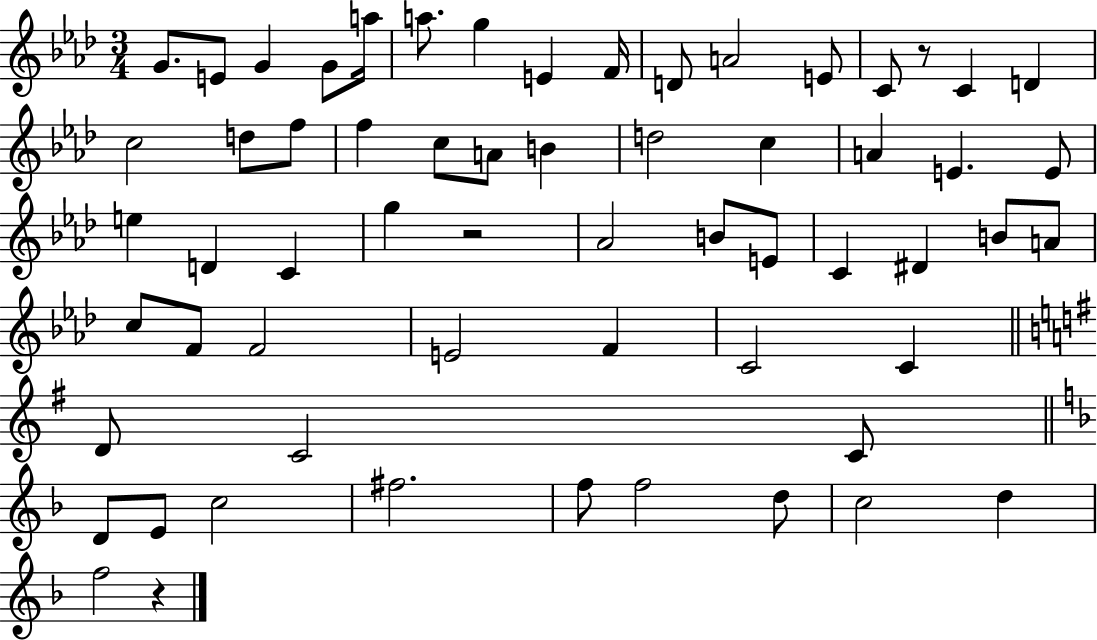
X:1
T:
M:3/4
L:1/8
K:Ab
G3/2 =E G2 G =a/2 | =a3/2 g2 =E2 F/2 | =D =A4 =E | C z C2 =D2 |
c4 =d f | f2 c =A =B2 | =d4 c2 | =A2 =E3 =E |
=e2 =D2 C2 | g2 z4 | A4 =B =E | C2 ^D2 =B =A |
c F F4 | =E4 F2 | C4 C2 ||
K:Em
D C4 C ||
K:F
D E c4 | ^f6 | f f4 d | c4 d2 |
f4 z2 |]